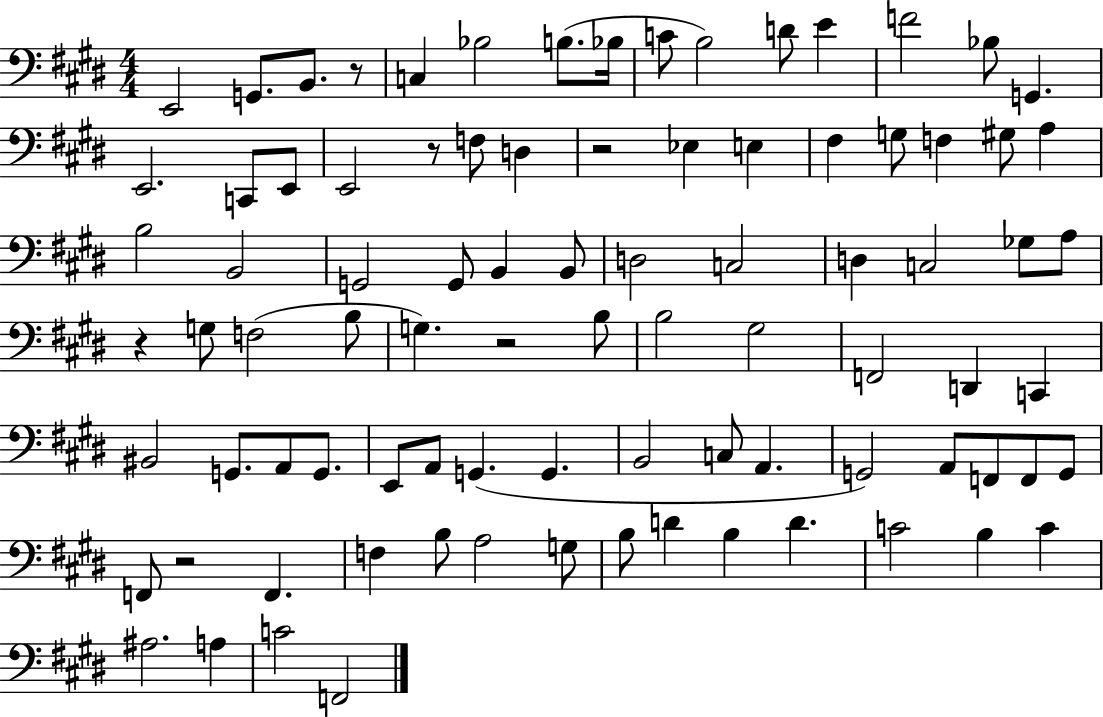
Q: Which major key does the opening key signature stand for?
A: E major